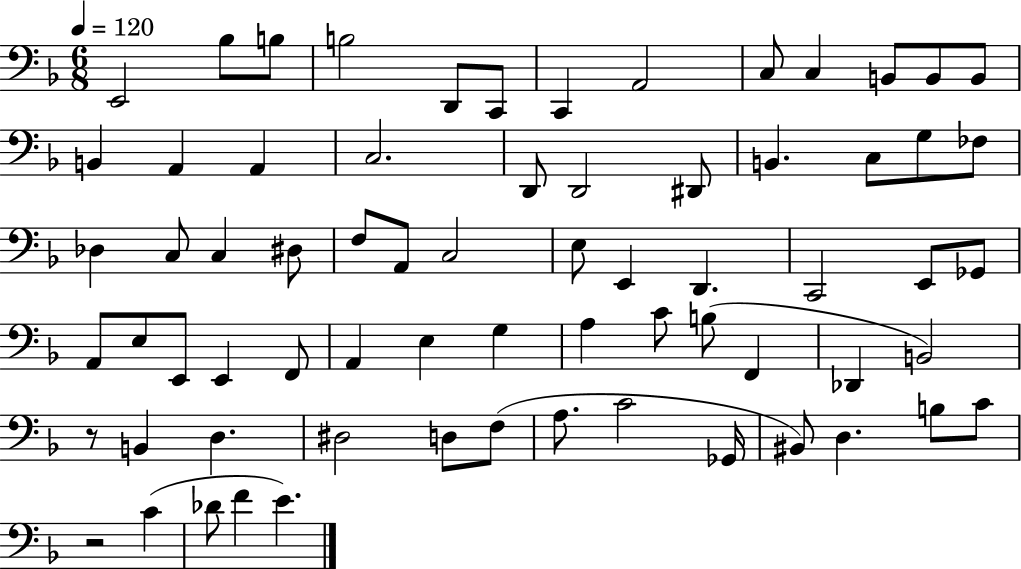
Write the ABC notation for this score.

X:1
T:
M:6/8
L:1/8
Q:1/4=120
K:F clef=bass
E,,4 B, =B, | =B,4 D,, C,, | C,,2 A,,4 | C, C,2 =B,, =B,, =B,, |
=B,,2 A,,2 A,,2 | C,6 | D,, D,,4 ^D,, | =B,,3 C, G, _F, |
_D,2 C, C,2 ^D, | F, A,, C,4 | E, E,,2 D,,3 | C,,4 E,, _G,, |
A,, E, E,, E,,2 F,, | A,,2 E,2 G,2 | A,2 C (=B, F,,2 | _D,,2 =B,,4) |
z =B,,2 D,3 | ^D,4 =D, (F, | A,3/2 C4 _G,,/2 | ^B,,) D,3 =B, C |
z4 (C2 | _D F2 E3) |]